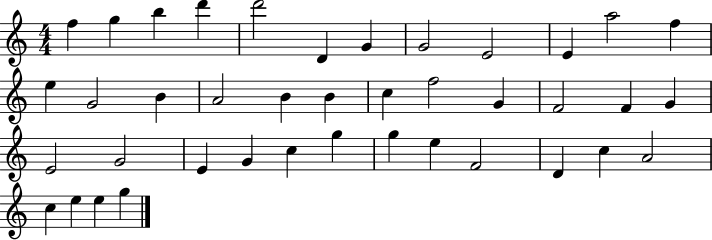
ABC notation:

X:1
T:
M:4/4
L:1/8
K:C
f2 g2 b2 d'2 | d'4 D2 G2 | G4 E4 | E2 a4 f2 |
e2 G4 B2 | A4 B2 B2 | c2 f4 G2 | F4 F2 G2 |
E4 G4 | E2 G2 c2 g2 | g2 e2 F4 | D2 c2 A4 |
c2 e2 e2 g2 |]